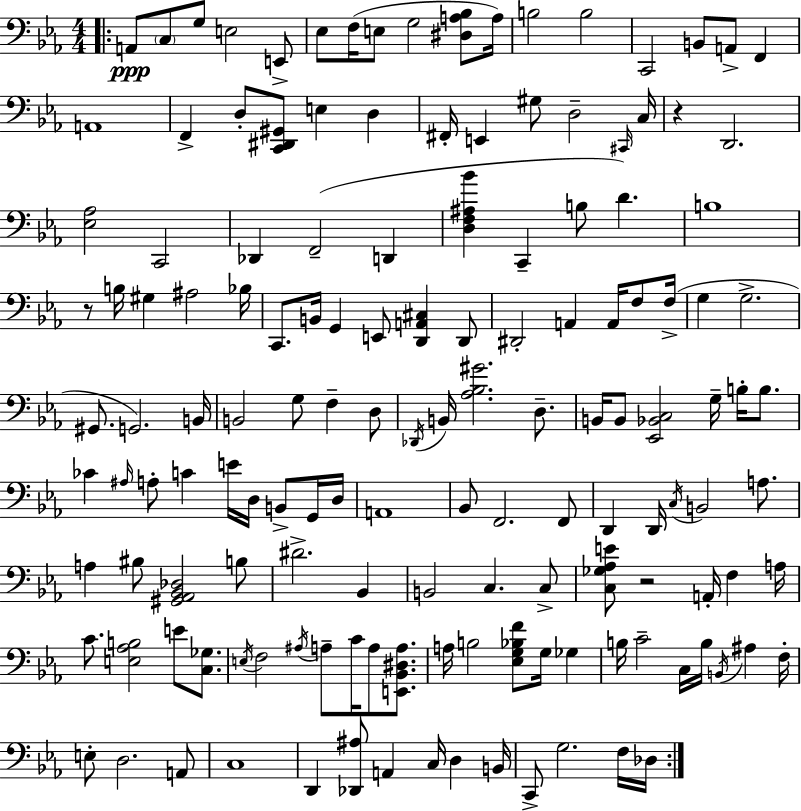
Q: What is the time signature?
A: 4/4